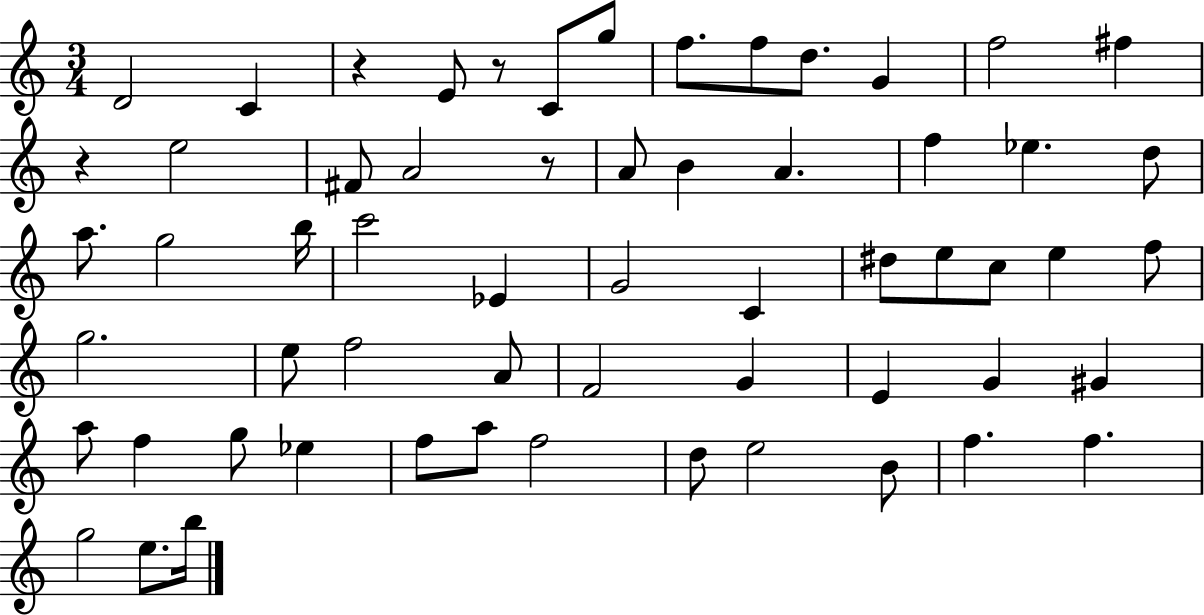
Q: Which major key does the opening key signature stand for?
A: C major